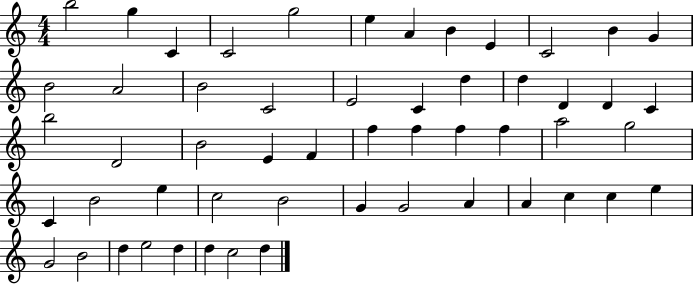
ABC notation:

X:1
T:
M:4/4
L:1/8
K:C
b4 g2 C2 | C4 g4 | e2 A2 B2 E2 | C4 B2 G2 |
B4 A4 | B4 C4 | E4 C2 d2 | d2 D2 D2 C2 |
b4 D4 | B4 E2 F2 | f2 f2 f2 f2 | a4 g4 |
C2 B4 e2 | c4 B4 | G2 G4 A2 | A2 c2 c2 e2 |
G4 B4 | d2 e4 d2 | d2 c4 d2 |]